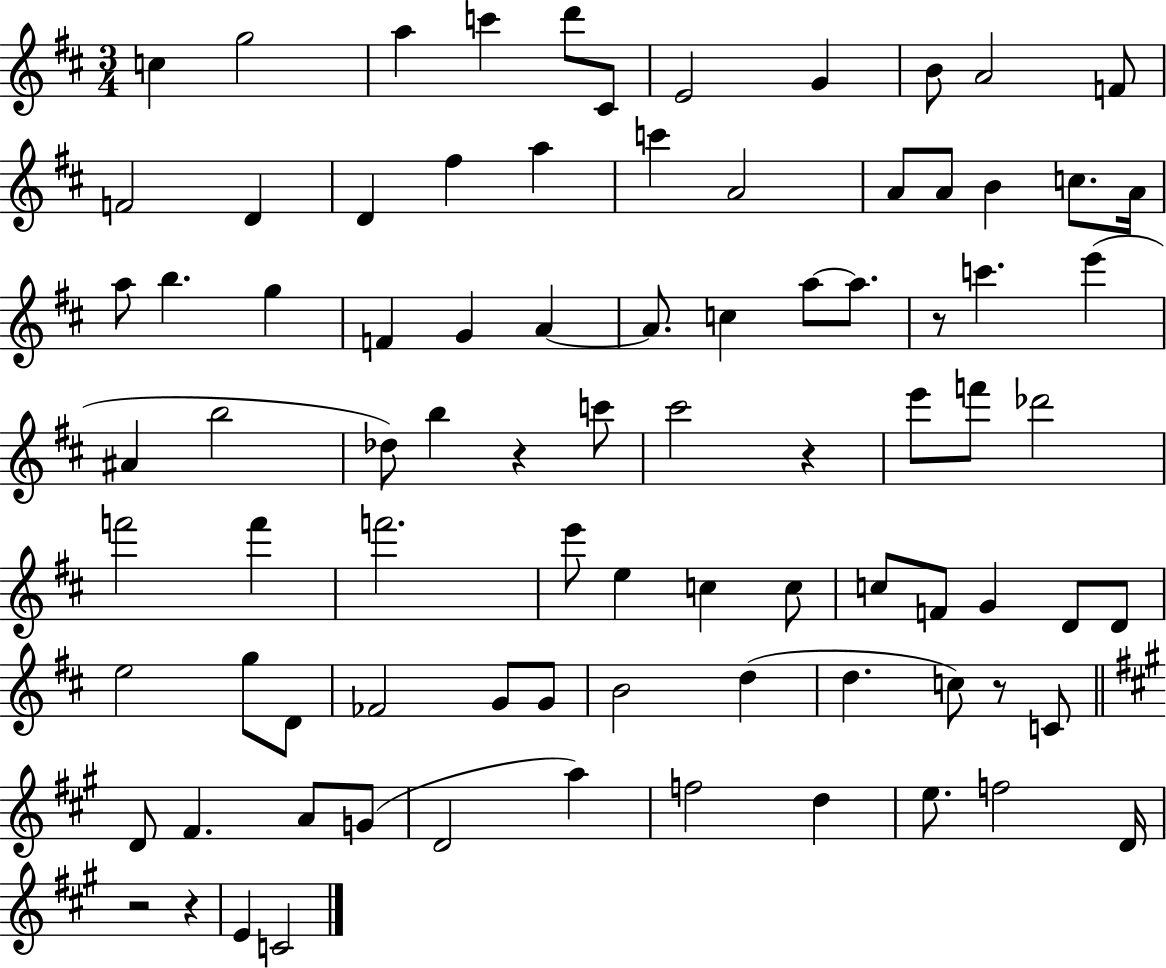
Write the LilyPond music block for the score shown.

{
  \clef treble
  \numericTimeSignature
  \time 3/4
  \key d \major
  c''4 g''2 | a''4 c'''4 d'''8 cis'8 | e'2 g'4 | b'8 a'2 f'8 | \break f'2 d'4 | d'4 fis''4 a''4 | c'''4 a'2 | a'8 a'8 b'4 c''8. a'16 | \break a''8 b''4. g''4 | f'4 g'4 a'4~ | a'8. c''4 a''8~ a''8. | r8 c'''4. e'''4( | \break ais'4 b''2 | des''8) b''4 r4 c'''8 | cis'''2 r4 | e'''8 f'''8 des'''2 | \break f'''2 f'''4 | f'''2. | e'''8 e''4 c''4 c''8 | c''8 f'8 g'4 d'8 d'8 | \break e''2 g''8 d'8 | fes'2 g'8 g'8 | b'2 d''4( | d''4. c''8) r8 c'8 | \break \bar "||" \break \key a \major d'8 fis'4. a'8 g'8( | d'2 a''4) | f''2 d''4 | e''8. f''2 d'16 | \break r2 r4 | e'4 c'2 | \bar "|."
}